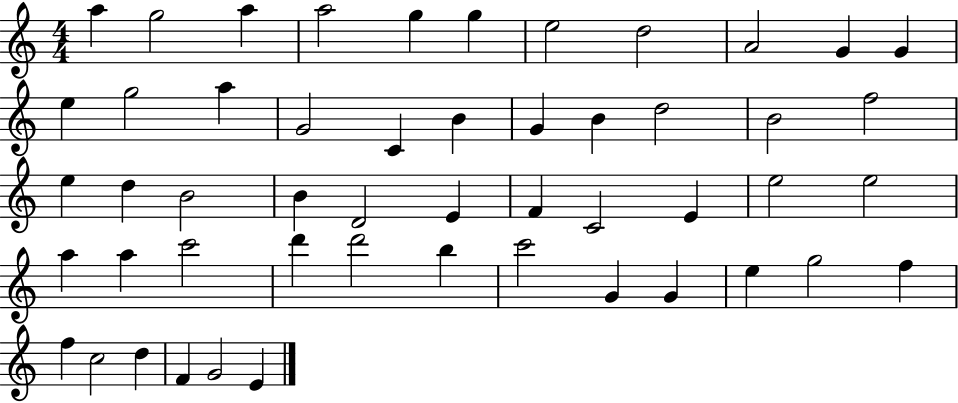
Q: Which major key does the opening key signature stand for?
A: C major